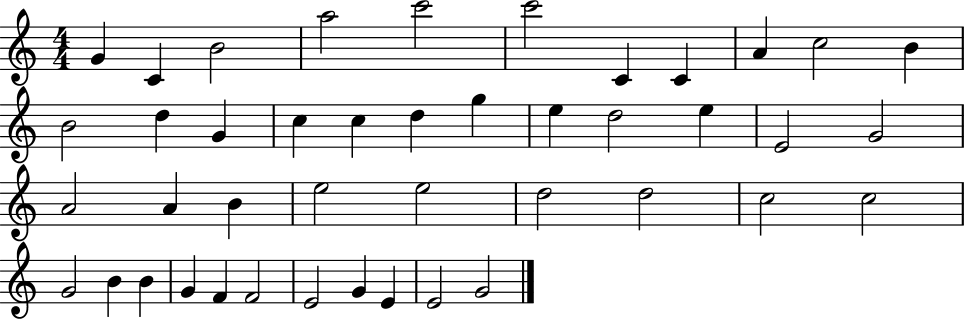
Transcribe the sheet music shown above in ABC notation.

X:1
T:
M:4/4
L:1/8
K:C
G2 C2 B4 | a4 c'4 | c'4 C2 C2 | A2 c4 B2 |
B4 d2 G2 | c2 c2 d2 g2 | e2 d4 e2 | E4 G4 |
A4 A2 B2 | e4 e4 | d4 d4 | c4 c4 |
G4 B2 B2 | G2 F2 F4 | E4 G2 E2 | E4 G4 |]